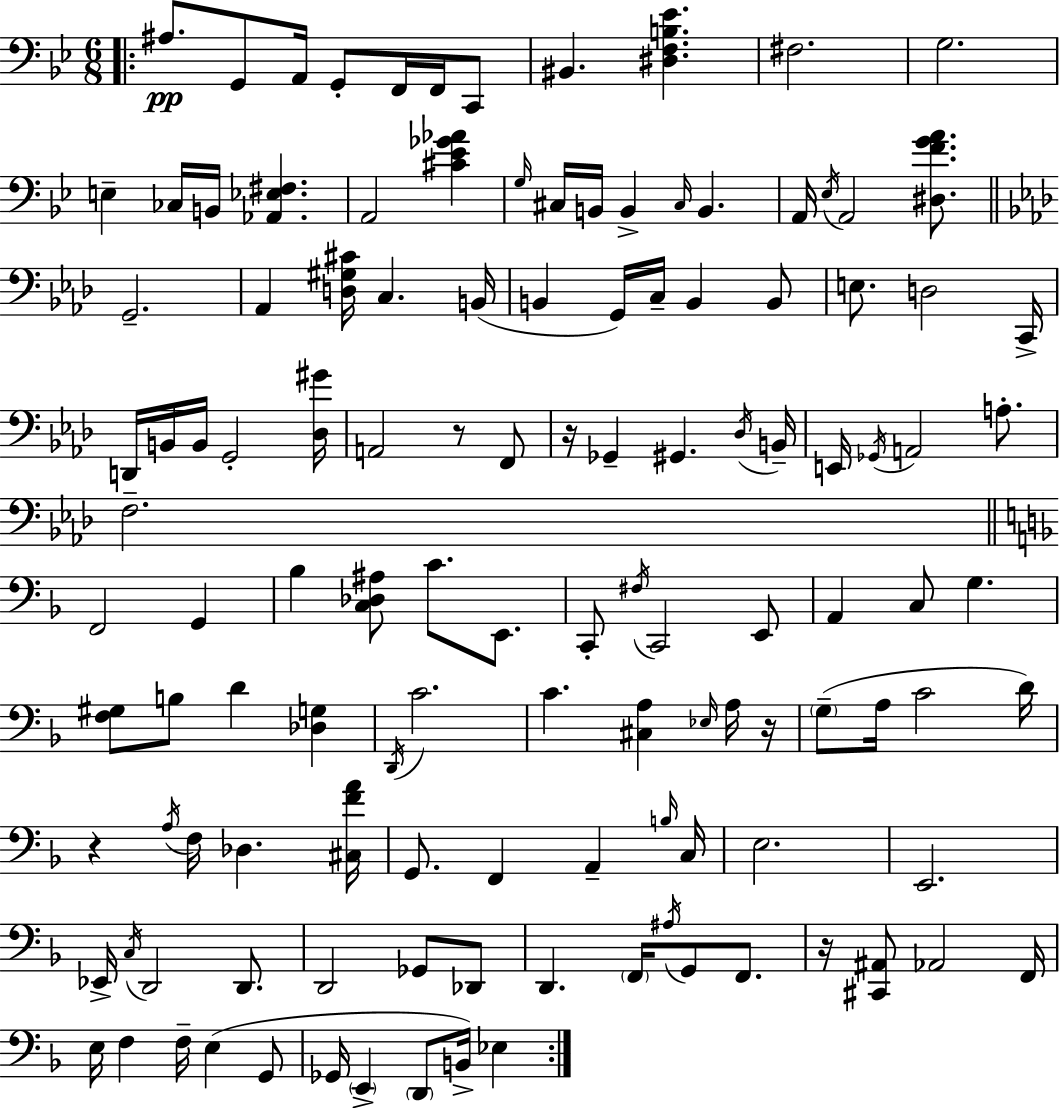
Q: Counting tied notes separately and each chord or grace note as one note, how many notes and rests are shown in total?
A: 124